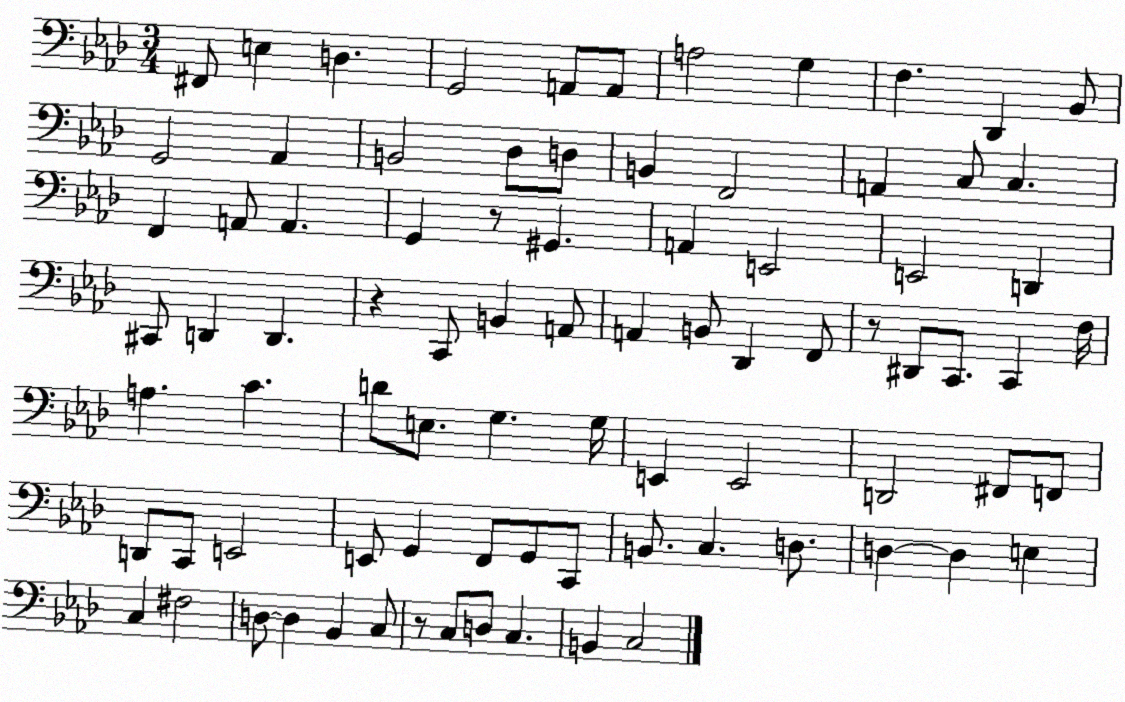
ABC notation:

X:1
T:
M:3/4
L:1/8
K:Ab clef=bass
^F,, =E,2 =D,3 | G,,4 =A,, =A,, | =A,4 G,2 | F,3 D,,2 B,, |
G,,4 A,,2 | =B,,4 D, =D, | =B,,2 F,,4 | =A,,2 C, C,3 |
F,,2 =A,, =A,,3 | G,,2 z ^G,,3 | =A,,2 =E,,4 | =E,,4 =D,,2 |
^C,, =D,,2 =D,,3 | z2 C,, =B,,2 =A,, | =A,,2 =B,, D,,2 F,, | z ^D,, C,,3/2 C,,2 F,/2 |
=A,3 C3 | =D =E,3/2 G,3 G,/2 | =E,,2 =E,,4 | =D,,4 ^F,, =F,, |
=D,, C,, =E,,4 | =E,, G,,2 F,, G,, C,, | =B,,3/2 C,3 =D,3/2 | =D,2- =D,2 =E,2 |
C,2 ^F,4 | =D,- =D,2 B,,2 C, | z C, =D, C,3 | =B,,2 C,4 |]